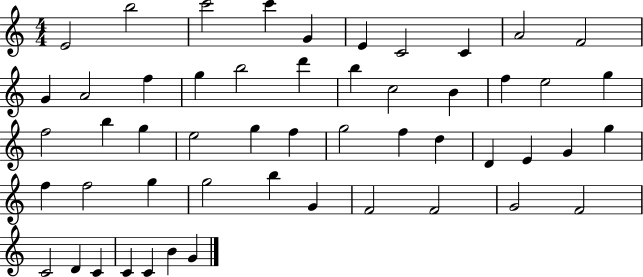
X:1
T:
M:4/4
L:1/8
K:C
E4 b4 | c'4 c'2 G2 | E2 C4 C2 | A4 F4 |
G2 A4 f2 | g2 b4 d'2 | b2 c4 B2 | f2 e4 g2 |
f4 b2 g2 | e4 g2 f2 | g4 f2 d2 | D2 E2 G2 g2 |
f2 f4 g2 | g4 b2 G2 | F4 F4 | G4 F4 |
C4 D2 C2 | C2 C2 B2 G2 |]